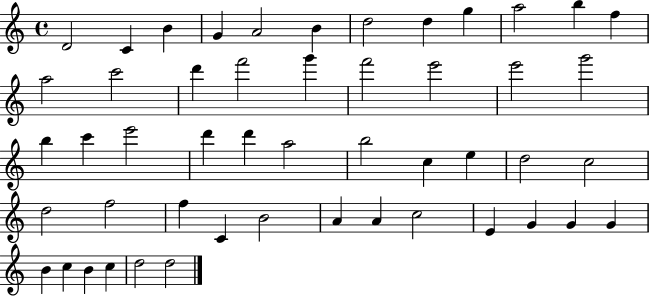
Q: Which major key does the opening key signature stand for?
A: C major